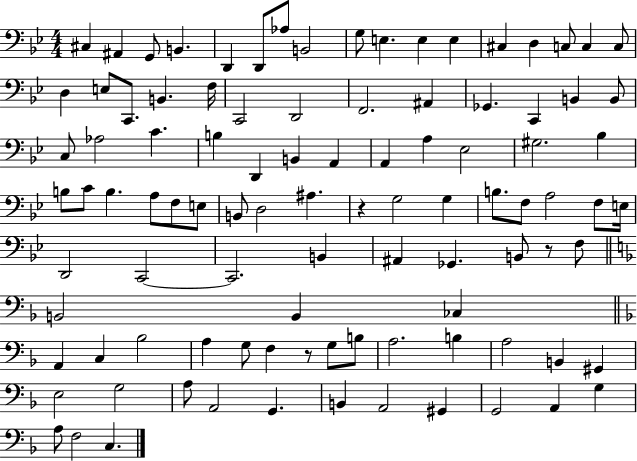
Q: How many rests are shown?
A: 3